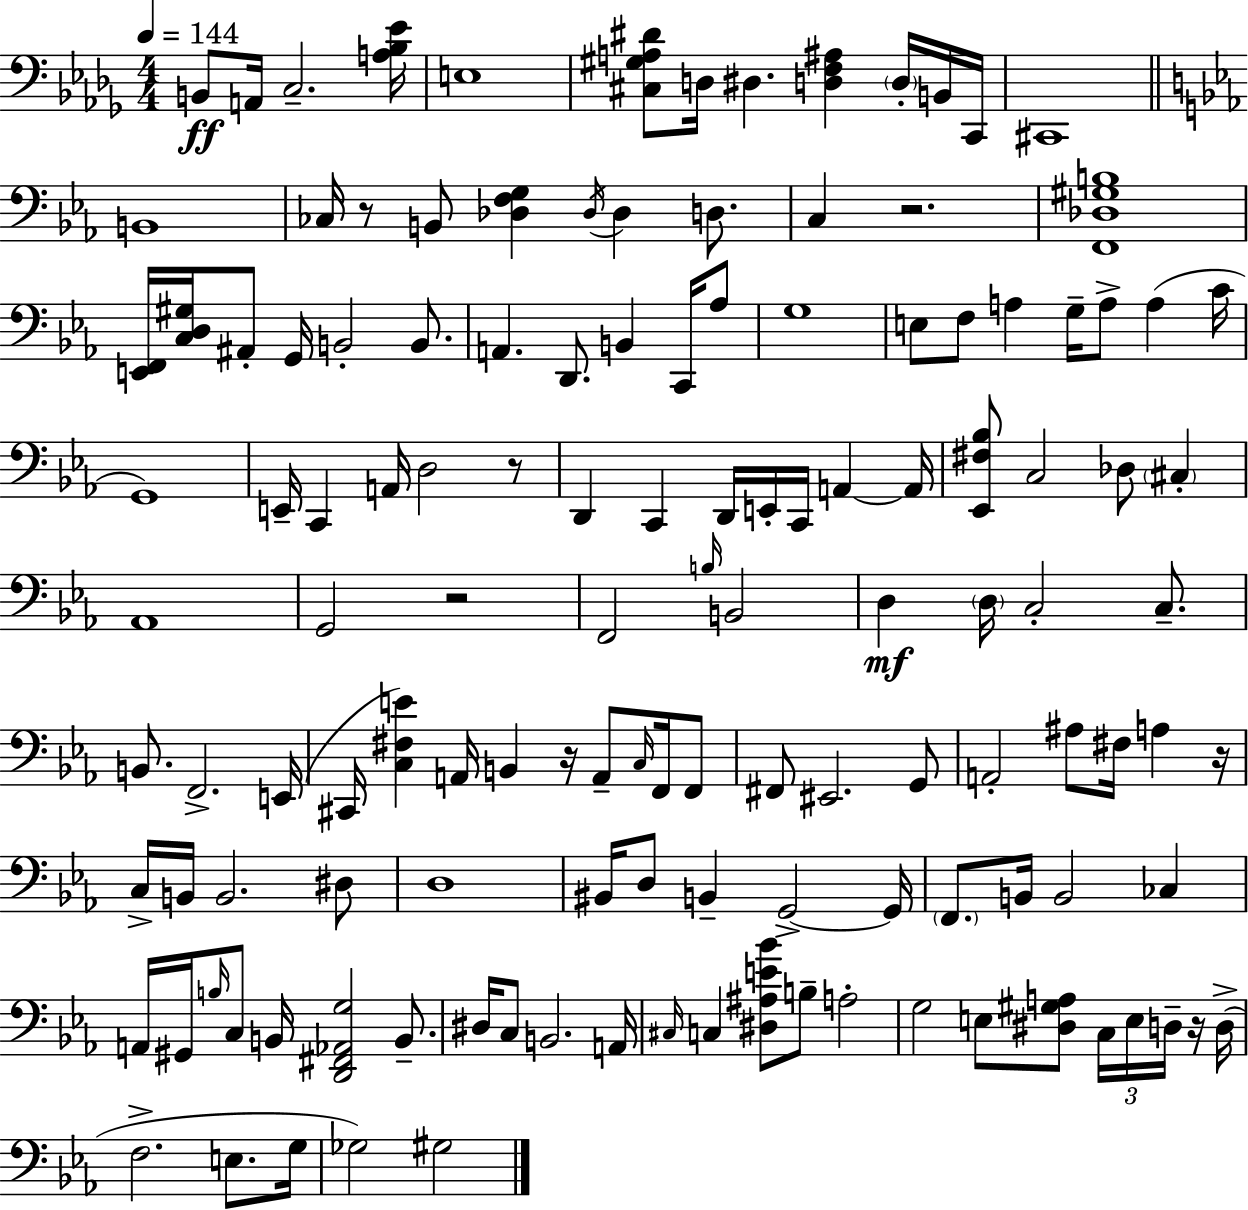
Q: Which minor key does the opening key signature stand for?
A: Bb minor